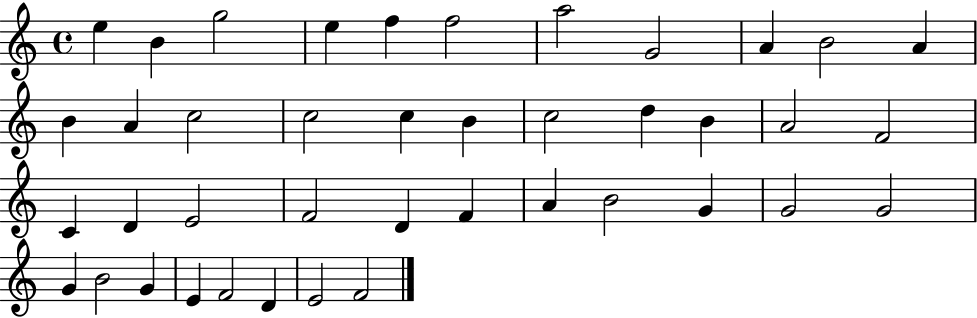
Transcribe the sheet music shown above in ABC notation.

X:1
T:
M:C
L:1/8
K:C
e2 B2 g4 | e2 f2 f4 | a4 G4 | A2 B4 A2 |
B2 A2 c4 | c4 c2 B2 | c4 d2 B2 | A4 F4 |
C2 D2 E4 | F4 D2 F2 | A2 B4 G2 | G4 G4 |
G2 B4 G2 | E2 F4 D2 | E4 F4 |]